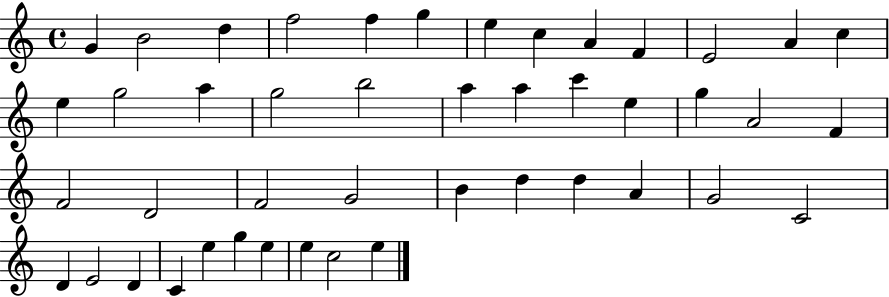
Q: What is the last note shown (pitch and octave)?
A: E5